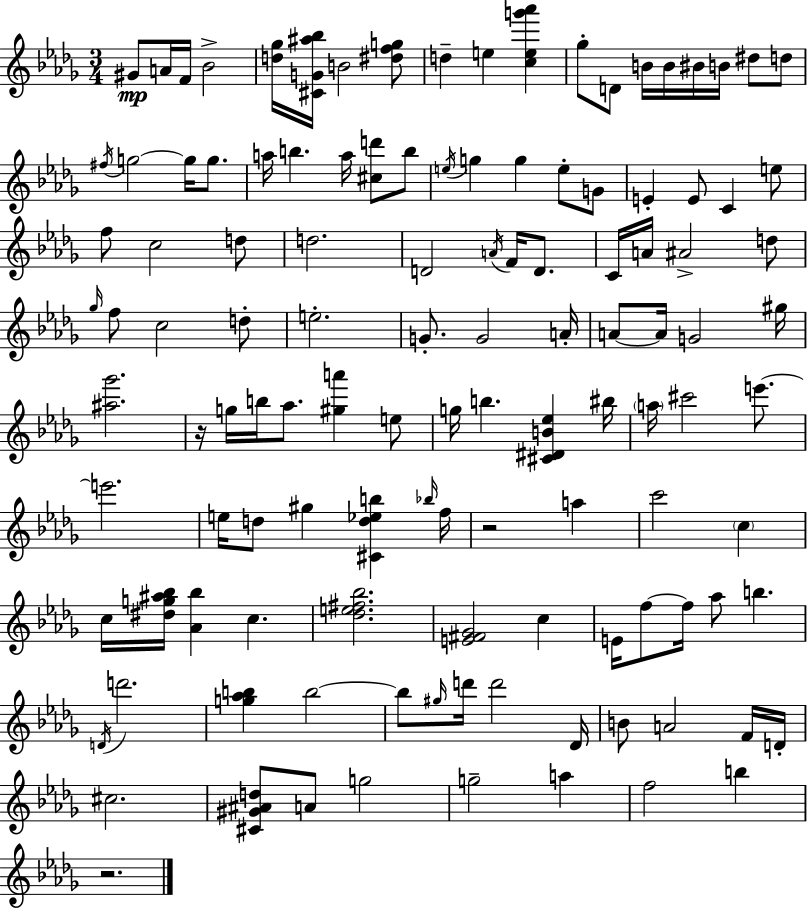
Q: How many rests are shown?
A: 3